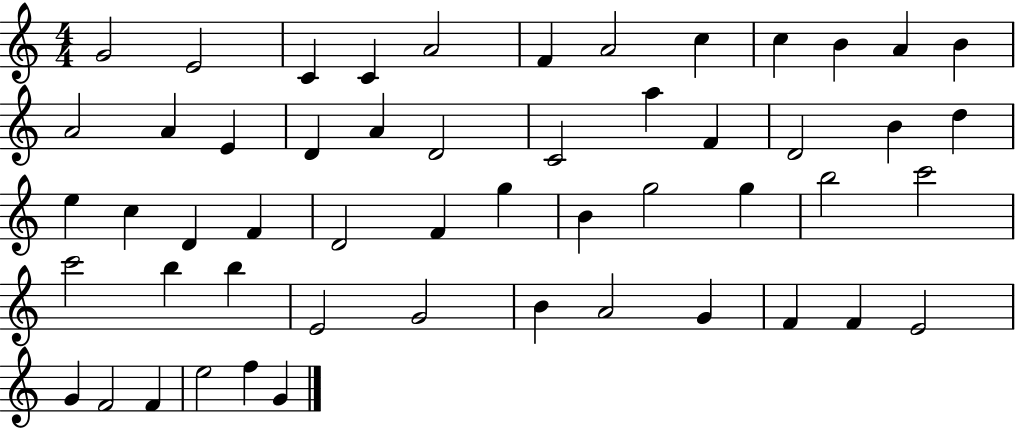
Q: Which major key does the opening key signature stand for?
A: C major